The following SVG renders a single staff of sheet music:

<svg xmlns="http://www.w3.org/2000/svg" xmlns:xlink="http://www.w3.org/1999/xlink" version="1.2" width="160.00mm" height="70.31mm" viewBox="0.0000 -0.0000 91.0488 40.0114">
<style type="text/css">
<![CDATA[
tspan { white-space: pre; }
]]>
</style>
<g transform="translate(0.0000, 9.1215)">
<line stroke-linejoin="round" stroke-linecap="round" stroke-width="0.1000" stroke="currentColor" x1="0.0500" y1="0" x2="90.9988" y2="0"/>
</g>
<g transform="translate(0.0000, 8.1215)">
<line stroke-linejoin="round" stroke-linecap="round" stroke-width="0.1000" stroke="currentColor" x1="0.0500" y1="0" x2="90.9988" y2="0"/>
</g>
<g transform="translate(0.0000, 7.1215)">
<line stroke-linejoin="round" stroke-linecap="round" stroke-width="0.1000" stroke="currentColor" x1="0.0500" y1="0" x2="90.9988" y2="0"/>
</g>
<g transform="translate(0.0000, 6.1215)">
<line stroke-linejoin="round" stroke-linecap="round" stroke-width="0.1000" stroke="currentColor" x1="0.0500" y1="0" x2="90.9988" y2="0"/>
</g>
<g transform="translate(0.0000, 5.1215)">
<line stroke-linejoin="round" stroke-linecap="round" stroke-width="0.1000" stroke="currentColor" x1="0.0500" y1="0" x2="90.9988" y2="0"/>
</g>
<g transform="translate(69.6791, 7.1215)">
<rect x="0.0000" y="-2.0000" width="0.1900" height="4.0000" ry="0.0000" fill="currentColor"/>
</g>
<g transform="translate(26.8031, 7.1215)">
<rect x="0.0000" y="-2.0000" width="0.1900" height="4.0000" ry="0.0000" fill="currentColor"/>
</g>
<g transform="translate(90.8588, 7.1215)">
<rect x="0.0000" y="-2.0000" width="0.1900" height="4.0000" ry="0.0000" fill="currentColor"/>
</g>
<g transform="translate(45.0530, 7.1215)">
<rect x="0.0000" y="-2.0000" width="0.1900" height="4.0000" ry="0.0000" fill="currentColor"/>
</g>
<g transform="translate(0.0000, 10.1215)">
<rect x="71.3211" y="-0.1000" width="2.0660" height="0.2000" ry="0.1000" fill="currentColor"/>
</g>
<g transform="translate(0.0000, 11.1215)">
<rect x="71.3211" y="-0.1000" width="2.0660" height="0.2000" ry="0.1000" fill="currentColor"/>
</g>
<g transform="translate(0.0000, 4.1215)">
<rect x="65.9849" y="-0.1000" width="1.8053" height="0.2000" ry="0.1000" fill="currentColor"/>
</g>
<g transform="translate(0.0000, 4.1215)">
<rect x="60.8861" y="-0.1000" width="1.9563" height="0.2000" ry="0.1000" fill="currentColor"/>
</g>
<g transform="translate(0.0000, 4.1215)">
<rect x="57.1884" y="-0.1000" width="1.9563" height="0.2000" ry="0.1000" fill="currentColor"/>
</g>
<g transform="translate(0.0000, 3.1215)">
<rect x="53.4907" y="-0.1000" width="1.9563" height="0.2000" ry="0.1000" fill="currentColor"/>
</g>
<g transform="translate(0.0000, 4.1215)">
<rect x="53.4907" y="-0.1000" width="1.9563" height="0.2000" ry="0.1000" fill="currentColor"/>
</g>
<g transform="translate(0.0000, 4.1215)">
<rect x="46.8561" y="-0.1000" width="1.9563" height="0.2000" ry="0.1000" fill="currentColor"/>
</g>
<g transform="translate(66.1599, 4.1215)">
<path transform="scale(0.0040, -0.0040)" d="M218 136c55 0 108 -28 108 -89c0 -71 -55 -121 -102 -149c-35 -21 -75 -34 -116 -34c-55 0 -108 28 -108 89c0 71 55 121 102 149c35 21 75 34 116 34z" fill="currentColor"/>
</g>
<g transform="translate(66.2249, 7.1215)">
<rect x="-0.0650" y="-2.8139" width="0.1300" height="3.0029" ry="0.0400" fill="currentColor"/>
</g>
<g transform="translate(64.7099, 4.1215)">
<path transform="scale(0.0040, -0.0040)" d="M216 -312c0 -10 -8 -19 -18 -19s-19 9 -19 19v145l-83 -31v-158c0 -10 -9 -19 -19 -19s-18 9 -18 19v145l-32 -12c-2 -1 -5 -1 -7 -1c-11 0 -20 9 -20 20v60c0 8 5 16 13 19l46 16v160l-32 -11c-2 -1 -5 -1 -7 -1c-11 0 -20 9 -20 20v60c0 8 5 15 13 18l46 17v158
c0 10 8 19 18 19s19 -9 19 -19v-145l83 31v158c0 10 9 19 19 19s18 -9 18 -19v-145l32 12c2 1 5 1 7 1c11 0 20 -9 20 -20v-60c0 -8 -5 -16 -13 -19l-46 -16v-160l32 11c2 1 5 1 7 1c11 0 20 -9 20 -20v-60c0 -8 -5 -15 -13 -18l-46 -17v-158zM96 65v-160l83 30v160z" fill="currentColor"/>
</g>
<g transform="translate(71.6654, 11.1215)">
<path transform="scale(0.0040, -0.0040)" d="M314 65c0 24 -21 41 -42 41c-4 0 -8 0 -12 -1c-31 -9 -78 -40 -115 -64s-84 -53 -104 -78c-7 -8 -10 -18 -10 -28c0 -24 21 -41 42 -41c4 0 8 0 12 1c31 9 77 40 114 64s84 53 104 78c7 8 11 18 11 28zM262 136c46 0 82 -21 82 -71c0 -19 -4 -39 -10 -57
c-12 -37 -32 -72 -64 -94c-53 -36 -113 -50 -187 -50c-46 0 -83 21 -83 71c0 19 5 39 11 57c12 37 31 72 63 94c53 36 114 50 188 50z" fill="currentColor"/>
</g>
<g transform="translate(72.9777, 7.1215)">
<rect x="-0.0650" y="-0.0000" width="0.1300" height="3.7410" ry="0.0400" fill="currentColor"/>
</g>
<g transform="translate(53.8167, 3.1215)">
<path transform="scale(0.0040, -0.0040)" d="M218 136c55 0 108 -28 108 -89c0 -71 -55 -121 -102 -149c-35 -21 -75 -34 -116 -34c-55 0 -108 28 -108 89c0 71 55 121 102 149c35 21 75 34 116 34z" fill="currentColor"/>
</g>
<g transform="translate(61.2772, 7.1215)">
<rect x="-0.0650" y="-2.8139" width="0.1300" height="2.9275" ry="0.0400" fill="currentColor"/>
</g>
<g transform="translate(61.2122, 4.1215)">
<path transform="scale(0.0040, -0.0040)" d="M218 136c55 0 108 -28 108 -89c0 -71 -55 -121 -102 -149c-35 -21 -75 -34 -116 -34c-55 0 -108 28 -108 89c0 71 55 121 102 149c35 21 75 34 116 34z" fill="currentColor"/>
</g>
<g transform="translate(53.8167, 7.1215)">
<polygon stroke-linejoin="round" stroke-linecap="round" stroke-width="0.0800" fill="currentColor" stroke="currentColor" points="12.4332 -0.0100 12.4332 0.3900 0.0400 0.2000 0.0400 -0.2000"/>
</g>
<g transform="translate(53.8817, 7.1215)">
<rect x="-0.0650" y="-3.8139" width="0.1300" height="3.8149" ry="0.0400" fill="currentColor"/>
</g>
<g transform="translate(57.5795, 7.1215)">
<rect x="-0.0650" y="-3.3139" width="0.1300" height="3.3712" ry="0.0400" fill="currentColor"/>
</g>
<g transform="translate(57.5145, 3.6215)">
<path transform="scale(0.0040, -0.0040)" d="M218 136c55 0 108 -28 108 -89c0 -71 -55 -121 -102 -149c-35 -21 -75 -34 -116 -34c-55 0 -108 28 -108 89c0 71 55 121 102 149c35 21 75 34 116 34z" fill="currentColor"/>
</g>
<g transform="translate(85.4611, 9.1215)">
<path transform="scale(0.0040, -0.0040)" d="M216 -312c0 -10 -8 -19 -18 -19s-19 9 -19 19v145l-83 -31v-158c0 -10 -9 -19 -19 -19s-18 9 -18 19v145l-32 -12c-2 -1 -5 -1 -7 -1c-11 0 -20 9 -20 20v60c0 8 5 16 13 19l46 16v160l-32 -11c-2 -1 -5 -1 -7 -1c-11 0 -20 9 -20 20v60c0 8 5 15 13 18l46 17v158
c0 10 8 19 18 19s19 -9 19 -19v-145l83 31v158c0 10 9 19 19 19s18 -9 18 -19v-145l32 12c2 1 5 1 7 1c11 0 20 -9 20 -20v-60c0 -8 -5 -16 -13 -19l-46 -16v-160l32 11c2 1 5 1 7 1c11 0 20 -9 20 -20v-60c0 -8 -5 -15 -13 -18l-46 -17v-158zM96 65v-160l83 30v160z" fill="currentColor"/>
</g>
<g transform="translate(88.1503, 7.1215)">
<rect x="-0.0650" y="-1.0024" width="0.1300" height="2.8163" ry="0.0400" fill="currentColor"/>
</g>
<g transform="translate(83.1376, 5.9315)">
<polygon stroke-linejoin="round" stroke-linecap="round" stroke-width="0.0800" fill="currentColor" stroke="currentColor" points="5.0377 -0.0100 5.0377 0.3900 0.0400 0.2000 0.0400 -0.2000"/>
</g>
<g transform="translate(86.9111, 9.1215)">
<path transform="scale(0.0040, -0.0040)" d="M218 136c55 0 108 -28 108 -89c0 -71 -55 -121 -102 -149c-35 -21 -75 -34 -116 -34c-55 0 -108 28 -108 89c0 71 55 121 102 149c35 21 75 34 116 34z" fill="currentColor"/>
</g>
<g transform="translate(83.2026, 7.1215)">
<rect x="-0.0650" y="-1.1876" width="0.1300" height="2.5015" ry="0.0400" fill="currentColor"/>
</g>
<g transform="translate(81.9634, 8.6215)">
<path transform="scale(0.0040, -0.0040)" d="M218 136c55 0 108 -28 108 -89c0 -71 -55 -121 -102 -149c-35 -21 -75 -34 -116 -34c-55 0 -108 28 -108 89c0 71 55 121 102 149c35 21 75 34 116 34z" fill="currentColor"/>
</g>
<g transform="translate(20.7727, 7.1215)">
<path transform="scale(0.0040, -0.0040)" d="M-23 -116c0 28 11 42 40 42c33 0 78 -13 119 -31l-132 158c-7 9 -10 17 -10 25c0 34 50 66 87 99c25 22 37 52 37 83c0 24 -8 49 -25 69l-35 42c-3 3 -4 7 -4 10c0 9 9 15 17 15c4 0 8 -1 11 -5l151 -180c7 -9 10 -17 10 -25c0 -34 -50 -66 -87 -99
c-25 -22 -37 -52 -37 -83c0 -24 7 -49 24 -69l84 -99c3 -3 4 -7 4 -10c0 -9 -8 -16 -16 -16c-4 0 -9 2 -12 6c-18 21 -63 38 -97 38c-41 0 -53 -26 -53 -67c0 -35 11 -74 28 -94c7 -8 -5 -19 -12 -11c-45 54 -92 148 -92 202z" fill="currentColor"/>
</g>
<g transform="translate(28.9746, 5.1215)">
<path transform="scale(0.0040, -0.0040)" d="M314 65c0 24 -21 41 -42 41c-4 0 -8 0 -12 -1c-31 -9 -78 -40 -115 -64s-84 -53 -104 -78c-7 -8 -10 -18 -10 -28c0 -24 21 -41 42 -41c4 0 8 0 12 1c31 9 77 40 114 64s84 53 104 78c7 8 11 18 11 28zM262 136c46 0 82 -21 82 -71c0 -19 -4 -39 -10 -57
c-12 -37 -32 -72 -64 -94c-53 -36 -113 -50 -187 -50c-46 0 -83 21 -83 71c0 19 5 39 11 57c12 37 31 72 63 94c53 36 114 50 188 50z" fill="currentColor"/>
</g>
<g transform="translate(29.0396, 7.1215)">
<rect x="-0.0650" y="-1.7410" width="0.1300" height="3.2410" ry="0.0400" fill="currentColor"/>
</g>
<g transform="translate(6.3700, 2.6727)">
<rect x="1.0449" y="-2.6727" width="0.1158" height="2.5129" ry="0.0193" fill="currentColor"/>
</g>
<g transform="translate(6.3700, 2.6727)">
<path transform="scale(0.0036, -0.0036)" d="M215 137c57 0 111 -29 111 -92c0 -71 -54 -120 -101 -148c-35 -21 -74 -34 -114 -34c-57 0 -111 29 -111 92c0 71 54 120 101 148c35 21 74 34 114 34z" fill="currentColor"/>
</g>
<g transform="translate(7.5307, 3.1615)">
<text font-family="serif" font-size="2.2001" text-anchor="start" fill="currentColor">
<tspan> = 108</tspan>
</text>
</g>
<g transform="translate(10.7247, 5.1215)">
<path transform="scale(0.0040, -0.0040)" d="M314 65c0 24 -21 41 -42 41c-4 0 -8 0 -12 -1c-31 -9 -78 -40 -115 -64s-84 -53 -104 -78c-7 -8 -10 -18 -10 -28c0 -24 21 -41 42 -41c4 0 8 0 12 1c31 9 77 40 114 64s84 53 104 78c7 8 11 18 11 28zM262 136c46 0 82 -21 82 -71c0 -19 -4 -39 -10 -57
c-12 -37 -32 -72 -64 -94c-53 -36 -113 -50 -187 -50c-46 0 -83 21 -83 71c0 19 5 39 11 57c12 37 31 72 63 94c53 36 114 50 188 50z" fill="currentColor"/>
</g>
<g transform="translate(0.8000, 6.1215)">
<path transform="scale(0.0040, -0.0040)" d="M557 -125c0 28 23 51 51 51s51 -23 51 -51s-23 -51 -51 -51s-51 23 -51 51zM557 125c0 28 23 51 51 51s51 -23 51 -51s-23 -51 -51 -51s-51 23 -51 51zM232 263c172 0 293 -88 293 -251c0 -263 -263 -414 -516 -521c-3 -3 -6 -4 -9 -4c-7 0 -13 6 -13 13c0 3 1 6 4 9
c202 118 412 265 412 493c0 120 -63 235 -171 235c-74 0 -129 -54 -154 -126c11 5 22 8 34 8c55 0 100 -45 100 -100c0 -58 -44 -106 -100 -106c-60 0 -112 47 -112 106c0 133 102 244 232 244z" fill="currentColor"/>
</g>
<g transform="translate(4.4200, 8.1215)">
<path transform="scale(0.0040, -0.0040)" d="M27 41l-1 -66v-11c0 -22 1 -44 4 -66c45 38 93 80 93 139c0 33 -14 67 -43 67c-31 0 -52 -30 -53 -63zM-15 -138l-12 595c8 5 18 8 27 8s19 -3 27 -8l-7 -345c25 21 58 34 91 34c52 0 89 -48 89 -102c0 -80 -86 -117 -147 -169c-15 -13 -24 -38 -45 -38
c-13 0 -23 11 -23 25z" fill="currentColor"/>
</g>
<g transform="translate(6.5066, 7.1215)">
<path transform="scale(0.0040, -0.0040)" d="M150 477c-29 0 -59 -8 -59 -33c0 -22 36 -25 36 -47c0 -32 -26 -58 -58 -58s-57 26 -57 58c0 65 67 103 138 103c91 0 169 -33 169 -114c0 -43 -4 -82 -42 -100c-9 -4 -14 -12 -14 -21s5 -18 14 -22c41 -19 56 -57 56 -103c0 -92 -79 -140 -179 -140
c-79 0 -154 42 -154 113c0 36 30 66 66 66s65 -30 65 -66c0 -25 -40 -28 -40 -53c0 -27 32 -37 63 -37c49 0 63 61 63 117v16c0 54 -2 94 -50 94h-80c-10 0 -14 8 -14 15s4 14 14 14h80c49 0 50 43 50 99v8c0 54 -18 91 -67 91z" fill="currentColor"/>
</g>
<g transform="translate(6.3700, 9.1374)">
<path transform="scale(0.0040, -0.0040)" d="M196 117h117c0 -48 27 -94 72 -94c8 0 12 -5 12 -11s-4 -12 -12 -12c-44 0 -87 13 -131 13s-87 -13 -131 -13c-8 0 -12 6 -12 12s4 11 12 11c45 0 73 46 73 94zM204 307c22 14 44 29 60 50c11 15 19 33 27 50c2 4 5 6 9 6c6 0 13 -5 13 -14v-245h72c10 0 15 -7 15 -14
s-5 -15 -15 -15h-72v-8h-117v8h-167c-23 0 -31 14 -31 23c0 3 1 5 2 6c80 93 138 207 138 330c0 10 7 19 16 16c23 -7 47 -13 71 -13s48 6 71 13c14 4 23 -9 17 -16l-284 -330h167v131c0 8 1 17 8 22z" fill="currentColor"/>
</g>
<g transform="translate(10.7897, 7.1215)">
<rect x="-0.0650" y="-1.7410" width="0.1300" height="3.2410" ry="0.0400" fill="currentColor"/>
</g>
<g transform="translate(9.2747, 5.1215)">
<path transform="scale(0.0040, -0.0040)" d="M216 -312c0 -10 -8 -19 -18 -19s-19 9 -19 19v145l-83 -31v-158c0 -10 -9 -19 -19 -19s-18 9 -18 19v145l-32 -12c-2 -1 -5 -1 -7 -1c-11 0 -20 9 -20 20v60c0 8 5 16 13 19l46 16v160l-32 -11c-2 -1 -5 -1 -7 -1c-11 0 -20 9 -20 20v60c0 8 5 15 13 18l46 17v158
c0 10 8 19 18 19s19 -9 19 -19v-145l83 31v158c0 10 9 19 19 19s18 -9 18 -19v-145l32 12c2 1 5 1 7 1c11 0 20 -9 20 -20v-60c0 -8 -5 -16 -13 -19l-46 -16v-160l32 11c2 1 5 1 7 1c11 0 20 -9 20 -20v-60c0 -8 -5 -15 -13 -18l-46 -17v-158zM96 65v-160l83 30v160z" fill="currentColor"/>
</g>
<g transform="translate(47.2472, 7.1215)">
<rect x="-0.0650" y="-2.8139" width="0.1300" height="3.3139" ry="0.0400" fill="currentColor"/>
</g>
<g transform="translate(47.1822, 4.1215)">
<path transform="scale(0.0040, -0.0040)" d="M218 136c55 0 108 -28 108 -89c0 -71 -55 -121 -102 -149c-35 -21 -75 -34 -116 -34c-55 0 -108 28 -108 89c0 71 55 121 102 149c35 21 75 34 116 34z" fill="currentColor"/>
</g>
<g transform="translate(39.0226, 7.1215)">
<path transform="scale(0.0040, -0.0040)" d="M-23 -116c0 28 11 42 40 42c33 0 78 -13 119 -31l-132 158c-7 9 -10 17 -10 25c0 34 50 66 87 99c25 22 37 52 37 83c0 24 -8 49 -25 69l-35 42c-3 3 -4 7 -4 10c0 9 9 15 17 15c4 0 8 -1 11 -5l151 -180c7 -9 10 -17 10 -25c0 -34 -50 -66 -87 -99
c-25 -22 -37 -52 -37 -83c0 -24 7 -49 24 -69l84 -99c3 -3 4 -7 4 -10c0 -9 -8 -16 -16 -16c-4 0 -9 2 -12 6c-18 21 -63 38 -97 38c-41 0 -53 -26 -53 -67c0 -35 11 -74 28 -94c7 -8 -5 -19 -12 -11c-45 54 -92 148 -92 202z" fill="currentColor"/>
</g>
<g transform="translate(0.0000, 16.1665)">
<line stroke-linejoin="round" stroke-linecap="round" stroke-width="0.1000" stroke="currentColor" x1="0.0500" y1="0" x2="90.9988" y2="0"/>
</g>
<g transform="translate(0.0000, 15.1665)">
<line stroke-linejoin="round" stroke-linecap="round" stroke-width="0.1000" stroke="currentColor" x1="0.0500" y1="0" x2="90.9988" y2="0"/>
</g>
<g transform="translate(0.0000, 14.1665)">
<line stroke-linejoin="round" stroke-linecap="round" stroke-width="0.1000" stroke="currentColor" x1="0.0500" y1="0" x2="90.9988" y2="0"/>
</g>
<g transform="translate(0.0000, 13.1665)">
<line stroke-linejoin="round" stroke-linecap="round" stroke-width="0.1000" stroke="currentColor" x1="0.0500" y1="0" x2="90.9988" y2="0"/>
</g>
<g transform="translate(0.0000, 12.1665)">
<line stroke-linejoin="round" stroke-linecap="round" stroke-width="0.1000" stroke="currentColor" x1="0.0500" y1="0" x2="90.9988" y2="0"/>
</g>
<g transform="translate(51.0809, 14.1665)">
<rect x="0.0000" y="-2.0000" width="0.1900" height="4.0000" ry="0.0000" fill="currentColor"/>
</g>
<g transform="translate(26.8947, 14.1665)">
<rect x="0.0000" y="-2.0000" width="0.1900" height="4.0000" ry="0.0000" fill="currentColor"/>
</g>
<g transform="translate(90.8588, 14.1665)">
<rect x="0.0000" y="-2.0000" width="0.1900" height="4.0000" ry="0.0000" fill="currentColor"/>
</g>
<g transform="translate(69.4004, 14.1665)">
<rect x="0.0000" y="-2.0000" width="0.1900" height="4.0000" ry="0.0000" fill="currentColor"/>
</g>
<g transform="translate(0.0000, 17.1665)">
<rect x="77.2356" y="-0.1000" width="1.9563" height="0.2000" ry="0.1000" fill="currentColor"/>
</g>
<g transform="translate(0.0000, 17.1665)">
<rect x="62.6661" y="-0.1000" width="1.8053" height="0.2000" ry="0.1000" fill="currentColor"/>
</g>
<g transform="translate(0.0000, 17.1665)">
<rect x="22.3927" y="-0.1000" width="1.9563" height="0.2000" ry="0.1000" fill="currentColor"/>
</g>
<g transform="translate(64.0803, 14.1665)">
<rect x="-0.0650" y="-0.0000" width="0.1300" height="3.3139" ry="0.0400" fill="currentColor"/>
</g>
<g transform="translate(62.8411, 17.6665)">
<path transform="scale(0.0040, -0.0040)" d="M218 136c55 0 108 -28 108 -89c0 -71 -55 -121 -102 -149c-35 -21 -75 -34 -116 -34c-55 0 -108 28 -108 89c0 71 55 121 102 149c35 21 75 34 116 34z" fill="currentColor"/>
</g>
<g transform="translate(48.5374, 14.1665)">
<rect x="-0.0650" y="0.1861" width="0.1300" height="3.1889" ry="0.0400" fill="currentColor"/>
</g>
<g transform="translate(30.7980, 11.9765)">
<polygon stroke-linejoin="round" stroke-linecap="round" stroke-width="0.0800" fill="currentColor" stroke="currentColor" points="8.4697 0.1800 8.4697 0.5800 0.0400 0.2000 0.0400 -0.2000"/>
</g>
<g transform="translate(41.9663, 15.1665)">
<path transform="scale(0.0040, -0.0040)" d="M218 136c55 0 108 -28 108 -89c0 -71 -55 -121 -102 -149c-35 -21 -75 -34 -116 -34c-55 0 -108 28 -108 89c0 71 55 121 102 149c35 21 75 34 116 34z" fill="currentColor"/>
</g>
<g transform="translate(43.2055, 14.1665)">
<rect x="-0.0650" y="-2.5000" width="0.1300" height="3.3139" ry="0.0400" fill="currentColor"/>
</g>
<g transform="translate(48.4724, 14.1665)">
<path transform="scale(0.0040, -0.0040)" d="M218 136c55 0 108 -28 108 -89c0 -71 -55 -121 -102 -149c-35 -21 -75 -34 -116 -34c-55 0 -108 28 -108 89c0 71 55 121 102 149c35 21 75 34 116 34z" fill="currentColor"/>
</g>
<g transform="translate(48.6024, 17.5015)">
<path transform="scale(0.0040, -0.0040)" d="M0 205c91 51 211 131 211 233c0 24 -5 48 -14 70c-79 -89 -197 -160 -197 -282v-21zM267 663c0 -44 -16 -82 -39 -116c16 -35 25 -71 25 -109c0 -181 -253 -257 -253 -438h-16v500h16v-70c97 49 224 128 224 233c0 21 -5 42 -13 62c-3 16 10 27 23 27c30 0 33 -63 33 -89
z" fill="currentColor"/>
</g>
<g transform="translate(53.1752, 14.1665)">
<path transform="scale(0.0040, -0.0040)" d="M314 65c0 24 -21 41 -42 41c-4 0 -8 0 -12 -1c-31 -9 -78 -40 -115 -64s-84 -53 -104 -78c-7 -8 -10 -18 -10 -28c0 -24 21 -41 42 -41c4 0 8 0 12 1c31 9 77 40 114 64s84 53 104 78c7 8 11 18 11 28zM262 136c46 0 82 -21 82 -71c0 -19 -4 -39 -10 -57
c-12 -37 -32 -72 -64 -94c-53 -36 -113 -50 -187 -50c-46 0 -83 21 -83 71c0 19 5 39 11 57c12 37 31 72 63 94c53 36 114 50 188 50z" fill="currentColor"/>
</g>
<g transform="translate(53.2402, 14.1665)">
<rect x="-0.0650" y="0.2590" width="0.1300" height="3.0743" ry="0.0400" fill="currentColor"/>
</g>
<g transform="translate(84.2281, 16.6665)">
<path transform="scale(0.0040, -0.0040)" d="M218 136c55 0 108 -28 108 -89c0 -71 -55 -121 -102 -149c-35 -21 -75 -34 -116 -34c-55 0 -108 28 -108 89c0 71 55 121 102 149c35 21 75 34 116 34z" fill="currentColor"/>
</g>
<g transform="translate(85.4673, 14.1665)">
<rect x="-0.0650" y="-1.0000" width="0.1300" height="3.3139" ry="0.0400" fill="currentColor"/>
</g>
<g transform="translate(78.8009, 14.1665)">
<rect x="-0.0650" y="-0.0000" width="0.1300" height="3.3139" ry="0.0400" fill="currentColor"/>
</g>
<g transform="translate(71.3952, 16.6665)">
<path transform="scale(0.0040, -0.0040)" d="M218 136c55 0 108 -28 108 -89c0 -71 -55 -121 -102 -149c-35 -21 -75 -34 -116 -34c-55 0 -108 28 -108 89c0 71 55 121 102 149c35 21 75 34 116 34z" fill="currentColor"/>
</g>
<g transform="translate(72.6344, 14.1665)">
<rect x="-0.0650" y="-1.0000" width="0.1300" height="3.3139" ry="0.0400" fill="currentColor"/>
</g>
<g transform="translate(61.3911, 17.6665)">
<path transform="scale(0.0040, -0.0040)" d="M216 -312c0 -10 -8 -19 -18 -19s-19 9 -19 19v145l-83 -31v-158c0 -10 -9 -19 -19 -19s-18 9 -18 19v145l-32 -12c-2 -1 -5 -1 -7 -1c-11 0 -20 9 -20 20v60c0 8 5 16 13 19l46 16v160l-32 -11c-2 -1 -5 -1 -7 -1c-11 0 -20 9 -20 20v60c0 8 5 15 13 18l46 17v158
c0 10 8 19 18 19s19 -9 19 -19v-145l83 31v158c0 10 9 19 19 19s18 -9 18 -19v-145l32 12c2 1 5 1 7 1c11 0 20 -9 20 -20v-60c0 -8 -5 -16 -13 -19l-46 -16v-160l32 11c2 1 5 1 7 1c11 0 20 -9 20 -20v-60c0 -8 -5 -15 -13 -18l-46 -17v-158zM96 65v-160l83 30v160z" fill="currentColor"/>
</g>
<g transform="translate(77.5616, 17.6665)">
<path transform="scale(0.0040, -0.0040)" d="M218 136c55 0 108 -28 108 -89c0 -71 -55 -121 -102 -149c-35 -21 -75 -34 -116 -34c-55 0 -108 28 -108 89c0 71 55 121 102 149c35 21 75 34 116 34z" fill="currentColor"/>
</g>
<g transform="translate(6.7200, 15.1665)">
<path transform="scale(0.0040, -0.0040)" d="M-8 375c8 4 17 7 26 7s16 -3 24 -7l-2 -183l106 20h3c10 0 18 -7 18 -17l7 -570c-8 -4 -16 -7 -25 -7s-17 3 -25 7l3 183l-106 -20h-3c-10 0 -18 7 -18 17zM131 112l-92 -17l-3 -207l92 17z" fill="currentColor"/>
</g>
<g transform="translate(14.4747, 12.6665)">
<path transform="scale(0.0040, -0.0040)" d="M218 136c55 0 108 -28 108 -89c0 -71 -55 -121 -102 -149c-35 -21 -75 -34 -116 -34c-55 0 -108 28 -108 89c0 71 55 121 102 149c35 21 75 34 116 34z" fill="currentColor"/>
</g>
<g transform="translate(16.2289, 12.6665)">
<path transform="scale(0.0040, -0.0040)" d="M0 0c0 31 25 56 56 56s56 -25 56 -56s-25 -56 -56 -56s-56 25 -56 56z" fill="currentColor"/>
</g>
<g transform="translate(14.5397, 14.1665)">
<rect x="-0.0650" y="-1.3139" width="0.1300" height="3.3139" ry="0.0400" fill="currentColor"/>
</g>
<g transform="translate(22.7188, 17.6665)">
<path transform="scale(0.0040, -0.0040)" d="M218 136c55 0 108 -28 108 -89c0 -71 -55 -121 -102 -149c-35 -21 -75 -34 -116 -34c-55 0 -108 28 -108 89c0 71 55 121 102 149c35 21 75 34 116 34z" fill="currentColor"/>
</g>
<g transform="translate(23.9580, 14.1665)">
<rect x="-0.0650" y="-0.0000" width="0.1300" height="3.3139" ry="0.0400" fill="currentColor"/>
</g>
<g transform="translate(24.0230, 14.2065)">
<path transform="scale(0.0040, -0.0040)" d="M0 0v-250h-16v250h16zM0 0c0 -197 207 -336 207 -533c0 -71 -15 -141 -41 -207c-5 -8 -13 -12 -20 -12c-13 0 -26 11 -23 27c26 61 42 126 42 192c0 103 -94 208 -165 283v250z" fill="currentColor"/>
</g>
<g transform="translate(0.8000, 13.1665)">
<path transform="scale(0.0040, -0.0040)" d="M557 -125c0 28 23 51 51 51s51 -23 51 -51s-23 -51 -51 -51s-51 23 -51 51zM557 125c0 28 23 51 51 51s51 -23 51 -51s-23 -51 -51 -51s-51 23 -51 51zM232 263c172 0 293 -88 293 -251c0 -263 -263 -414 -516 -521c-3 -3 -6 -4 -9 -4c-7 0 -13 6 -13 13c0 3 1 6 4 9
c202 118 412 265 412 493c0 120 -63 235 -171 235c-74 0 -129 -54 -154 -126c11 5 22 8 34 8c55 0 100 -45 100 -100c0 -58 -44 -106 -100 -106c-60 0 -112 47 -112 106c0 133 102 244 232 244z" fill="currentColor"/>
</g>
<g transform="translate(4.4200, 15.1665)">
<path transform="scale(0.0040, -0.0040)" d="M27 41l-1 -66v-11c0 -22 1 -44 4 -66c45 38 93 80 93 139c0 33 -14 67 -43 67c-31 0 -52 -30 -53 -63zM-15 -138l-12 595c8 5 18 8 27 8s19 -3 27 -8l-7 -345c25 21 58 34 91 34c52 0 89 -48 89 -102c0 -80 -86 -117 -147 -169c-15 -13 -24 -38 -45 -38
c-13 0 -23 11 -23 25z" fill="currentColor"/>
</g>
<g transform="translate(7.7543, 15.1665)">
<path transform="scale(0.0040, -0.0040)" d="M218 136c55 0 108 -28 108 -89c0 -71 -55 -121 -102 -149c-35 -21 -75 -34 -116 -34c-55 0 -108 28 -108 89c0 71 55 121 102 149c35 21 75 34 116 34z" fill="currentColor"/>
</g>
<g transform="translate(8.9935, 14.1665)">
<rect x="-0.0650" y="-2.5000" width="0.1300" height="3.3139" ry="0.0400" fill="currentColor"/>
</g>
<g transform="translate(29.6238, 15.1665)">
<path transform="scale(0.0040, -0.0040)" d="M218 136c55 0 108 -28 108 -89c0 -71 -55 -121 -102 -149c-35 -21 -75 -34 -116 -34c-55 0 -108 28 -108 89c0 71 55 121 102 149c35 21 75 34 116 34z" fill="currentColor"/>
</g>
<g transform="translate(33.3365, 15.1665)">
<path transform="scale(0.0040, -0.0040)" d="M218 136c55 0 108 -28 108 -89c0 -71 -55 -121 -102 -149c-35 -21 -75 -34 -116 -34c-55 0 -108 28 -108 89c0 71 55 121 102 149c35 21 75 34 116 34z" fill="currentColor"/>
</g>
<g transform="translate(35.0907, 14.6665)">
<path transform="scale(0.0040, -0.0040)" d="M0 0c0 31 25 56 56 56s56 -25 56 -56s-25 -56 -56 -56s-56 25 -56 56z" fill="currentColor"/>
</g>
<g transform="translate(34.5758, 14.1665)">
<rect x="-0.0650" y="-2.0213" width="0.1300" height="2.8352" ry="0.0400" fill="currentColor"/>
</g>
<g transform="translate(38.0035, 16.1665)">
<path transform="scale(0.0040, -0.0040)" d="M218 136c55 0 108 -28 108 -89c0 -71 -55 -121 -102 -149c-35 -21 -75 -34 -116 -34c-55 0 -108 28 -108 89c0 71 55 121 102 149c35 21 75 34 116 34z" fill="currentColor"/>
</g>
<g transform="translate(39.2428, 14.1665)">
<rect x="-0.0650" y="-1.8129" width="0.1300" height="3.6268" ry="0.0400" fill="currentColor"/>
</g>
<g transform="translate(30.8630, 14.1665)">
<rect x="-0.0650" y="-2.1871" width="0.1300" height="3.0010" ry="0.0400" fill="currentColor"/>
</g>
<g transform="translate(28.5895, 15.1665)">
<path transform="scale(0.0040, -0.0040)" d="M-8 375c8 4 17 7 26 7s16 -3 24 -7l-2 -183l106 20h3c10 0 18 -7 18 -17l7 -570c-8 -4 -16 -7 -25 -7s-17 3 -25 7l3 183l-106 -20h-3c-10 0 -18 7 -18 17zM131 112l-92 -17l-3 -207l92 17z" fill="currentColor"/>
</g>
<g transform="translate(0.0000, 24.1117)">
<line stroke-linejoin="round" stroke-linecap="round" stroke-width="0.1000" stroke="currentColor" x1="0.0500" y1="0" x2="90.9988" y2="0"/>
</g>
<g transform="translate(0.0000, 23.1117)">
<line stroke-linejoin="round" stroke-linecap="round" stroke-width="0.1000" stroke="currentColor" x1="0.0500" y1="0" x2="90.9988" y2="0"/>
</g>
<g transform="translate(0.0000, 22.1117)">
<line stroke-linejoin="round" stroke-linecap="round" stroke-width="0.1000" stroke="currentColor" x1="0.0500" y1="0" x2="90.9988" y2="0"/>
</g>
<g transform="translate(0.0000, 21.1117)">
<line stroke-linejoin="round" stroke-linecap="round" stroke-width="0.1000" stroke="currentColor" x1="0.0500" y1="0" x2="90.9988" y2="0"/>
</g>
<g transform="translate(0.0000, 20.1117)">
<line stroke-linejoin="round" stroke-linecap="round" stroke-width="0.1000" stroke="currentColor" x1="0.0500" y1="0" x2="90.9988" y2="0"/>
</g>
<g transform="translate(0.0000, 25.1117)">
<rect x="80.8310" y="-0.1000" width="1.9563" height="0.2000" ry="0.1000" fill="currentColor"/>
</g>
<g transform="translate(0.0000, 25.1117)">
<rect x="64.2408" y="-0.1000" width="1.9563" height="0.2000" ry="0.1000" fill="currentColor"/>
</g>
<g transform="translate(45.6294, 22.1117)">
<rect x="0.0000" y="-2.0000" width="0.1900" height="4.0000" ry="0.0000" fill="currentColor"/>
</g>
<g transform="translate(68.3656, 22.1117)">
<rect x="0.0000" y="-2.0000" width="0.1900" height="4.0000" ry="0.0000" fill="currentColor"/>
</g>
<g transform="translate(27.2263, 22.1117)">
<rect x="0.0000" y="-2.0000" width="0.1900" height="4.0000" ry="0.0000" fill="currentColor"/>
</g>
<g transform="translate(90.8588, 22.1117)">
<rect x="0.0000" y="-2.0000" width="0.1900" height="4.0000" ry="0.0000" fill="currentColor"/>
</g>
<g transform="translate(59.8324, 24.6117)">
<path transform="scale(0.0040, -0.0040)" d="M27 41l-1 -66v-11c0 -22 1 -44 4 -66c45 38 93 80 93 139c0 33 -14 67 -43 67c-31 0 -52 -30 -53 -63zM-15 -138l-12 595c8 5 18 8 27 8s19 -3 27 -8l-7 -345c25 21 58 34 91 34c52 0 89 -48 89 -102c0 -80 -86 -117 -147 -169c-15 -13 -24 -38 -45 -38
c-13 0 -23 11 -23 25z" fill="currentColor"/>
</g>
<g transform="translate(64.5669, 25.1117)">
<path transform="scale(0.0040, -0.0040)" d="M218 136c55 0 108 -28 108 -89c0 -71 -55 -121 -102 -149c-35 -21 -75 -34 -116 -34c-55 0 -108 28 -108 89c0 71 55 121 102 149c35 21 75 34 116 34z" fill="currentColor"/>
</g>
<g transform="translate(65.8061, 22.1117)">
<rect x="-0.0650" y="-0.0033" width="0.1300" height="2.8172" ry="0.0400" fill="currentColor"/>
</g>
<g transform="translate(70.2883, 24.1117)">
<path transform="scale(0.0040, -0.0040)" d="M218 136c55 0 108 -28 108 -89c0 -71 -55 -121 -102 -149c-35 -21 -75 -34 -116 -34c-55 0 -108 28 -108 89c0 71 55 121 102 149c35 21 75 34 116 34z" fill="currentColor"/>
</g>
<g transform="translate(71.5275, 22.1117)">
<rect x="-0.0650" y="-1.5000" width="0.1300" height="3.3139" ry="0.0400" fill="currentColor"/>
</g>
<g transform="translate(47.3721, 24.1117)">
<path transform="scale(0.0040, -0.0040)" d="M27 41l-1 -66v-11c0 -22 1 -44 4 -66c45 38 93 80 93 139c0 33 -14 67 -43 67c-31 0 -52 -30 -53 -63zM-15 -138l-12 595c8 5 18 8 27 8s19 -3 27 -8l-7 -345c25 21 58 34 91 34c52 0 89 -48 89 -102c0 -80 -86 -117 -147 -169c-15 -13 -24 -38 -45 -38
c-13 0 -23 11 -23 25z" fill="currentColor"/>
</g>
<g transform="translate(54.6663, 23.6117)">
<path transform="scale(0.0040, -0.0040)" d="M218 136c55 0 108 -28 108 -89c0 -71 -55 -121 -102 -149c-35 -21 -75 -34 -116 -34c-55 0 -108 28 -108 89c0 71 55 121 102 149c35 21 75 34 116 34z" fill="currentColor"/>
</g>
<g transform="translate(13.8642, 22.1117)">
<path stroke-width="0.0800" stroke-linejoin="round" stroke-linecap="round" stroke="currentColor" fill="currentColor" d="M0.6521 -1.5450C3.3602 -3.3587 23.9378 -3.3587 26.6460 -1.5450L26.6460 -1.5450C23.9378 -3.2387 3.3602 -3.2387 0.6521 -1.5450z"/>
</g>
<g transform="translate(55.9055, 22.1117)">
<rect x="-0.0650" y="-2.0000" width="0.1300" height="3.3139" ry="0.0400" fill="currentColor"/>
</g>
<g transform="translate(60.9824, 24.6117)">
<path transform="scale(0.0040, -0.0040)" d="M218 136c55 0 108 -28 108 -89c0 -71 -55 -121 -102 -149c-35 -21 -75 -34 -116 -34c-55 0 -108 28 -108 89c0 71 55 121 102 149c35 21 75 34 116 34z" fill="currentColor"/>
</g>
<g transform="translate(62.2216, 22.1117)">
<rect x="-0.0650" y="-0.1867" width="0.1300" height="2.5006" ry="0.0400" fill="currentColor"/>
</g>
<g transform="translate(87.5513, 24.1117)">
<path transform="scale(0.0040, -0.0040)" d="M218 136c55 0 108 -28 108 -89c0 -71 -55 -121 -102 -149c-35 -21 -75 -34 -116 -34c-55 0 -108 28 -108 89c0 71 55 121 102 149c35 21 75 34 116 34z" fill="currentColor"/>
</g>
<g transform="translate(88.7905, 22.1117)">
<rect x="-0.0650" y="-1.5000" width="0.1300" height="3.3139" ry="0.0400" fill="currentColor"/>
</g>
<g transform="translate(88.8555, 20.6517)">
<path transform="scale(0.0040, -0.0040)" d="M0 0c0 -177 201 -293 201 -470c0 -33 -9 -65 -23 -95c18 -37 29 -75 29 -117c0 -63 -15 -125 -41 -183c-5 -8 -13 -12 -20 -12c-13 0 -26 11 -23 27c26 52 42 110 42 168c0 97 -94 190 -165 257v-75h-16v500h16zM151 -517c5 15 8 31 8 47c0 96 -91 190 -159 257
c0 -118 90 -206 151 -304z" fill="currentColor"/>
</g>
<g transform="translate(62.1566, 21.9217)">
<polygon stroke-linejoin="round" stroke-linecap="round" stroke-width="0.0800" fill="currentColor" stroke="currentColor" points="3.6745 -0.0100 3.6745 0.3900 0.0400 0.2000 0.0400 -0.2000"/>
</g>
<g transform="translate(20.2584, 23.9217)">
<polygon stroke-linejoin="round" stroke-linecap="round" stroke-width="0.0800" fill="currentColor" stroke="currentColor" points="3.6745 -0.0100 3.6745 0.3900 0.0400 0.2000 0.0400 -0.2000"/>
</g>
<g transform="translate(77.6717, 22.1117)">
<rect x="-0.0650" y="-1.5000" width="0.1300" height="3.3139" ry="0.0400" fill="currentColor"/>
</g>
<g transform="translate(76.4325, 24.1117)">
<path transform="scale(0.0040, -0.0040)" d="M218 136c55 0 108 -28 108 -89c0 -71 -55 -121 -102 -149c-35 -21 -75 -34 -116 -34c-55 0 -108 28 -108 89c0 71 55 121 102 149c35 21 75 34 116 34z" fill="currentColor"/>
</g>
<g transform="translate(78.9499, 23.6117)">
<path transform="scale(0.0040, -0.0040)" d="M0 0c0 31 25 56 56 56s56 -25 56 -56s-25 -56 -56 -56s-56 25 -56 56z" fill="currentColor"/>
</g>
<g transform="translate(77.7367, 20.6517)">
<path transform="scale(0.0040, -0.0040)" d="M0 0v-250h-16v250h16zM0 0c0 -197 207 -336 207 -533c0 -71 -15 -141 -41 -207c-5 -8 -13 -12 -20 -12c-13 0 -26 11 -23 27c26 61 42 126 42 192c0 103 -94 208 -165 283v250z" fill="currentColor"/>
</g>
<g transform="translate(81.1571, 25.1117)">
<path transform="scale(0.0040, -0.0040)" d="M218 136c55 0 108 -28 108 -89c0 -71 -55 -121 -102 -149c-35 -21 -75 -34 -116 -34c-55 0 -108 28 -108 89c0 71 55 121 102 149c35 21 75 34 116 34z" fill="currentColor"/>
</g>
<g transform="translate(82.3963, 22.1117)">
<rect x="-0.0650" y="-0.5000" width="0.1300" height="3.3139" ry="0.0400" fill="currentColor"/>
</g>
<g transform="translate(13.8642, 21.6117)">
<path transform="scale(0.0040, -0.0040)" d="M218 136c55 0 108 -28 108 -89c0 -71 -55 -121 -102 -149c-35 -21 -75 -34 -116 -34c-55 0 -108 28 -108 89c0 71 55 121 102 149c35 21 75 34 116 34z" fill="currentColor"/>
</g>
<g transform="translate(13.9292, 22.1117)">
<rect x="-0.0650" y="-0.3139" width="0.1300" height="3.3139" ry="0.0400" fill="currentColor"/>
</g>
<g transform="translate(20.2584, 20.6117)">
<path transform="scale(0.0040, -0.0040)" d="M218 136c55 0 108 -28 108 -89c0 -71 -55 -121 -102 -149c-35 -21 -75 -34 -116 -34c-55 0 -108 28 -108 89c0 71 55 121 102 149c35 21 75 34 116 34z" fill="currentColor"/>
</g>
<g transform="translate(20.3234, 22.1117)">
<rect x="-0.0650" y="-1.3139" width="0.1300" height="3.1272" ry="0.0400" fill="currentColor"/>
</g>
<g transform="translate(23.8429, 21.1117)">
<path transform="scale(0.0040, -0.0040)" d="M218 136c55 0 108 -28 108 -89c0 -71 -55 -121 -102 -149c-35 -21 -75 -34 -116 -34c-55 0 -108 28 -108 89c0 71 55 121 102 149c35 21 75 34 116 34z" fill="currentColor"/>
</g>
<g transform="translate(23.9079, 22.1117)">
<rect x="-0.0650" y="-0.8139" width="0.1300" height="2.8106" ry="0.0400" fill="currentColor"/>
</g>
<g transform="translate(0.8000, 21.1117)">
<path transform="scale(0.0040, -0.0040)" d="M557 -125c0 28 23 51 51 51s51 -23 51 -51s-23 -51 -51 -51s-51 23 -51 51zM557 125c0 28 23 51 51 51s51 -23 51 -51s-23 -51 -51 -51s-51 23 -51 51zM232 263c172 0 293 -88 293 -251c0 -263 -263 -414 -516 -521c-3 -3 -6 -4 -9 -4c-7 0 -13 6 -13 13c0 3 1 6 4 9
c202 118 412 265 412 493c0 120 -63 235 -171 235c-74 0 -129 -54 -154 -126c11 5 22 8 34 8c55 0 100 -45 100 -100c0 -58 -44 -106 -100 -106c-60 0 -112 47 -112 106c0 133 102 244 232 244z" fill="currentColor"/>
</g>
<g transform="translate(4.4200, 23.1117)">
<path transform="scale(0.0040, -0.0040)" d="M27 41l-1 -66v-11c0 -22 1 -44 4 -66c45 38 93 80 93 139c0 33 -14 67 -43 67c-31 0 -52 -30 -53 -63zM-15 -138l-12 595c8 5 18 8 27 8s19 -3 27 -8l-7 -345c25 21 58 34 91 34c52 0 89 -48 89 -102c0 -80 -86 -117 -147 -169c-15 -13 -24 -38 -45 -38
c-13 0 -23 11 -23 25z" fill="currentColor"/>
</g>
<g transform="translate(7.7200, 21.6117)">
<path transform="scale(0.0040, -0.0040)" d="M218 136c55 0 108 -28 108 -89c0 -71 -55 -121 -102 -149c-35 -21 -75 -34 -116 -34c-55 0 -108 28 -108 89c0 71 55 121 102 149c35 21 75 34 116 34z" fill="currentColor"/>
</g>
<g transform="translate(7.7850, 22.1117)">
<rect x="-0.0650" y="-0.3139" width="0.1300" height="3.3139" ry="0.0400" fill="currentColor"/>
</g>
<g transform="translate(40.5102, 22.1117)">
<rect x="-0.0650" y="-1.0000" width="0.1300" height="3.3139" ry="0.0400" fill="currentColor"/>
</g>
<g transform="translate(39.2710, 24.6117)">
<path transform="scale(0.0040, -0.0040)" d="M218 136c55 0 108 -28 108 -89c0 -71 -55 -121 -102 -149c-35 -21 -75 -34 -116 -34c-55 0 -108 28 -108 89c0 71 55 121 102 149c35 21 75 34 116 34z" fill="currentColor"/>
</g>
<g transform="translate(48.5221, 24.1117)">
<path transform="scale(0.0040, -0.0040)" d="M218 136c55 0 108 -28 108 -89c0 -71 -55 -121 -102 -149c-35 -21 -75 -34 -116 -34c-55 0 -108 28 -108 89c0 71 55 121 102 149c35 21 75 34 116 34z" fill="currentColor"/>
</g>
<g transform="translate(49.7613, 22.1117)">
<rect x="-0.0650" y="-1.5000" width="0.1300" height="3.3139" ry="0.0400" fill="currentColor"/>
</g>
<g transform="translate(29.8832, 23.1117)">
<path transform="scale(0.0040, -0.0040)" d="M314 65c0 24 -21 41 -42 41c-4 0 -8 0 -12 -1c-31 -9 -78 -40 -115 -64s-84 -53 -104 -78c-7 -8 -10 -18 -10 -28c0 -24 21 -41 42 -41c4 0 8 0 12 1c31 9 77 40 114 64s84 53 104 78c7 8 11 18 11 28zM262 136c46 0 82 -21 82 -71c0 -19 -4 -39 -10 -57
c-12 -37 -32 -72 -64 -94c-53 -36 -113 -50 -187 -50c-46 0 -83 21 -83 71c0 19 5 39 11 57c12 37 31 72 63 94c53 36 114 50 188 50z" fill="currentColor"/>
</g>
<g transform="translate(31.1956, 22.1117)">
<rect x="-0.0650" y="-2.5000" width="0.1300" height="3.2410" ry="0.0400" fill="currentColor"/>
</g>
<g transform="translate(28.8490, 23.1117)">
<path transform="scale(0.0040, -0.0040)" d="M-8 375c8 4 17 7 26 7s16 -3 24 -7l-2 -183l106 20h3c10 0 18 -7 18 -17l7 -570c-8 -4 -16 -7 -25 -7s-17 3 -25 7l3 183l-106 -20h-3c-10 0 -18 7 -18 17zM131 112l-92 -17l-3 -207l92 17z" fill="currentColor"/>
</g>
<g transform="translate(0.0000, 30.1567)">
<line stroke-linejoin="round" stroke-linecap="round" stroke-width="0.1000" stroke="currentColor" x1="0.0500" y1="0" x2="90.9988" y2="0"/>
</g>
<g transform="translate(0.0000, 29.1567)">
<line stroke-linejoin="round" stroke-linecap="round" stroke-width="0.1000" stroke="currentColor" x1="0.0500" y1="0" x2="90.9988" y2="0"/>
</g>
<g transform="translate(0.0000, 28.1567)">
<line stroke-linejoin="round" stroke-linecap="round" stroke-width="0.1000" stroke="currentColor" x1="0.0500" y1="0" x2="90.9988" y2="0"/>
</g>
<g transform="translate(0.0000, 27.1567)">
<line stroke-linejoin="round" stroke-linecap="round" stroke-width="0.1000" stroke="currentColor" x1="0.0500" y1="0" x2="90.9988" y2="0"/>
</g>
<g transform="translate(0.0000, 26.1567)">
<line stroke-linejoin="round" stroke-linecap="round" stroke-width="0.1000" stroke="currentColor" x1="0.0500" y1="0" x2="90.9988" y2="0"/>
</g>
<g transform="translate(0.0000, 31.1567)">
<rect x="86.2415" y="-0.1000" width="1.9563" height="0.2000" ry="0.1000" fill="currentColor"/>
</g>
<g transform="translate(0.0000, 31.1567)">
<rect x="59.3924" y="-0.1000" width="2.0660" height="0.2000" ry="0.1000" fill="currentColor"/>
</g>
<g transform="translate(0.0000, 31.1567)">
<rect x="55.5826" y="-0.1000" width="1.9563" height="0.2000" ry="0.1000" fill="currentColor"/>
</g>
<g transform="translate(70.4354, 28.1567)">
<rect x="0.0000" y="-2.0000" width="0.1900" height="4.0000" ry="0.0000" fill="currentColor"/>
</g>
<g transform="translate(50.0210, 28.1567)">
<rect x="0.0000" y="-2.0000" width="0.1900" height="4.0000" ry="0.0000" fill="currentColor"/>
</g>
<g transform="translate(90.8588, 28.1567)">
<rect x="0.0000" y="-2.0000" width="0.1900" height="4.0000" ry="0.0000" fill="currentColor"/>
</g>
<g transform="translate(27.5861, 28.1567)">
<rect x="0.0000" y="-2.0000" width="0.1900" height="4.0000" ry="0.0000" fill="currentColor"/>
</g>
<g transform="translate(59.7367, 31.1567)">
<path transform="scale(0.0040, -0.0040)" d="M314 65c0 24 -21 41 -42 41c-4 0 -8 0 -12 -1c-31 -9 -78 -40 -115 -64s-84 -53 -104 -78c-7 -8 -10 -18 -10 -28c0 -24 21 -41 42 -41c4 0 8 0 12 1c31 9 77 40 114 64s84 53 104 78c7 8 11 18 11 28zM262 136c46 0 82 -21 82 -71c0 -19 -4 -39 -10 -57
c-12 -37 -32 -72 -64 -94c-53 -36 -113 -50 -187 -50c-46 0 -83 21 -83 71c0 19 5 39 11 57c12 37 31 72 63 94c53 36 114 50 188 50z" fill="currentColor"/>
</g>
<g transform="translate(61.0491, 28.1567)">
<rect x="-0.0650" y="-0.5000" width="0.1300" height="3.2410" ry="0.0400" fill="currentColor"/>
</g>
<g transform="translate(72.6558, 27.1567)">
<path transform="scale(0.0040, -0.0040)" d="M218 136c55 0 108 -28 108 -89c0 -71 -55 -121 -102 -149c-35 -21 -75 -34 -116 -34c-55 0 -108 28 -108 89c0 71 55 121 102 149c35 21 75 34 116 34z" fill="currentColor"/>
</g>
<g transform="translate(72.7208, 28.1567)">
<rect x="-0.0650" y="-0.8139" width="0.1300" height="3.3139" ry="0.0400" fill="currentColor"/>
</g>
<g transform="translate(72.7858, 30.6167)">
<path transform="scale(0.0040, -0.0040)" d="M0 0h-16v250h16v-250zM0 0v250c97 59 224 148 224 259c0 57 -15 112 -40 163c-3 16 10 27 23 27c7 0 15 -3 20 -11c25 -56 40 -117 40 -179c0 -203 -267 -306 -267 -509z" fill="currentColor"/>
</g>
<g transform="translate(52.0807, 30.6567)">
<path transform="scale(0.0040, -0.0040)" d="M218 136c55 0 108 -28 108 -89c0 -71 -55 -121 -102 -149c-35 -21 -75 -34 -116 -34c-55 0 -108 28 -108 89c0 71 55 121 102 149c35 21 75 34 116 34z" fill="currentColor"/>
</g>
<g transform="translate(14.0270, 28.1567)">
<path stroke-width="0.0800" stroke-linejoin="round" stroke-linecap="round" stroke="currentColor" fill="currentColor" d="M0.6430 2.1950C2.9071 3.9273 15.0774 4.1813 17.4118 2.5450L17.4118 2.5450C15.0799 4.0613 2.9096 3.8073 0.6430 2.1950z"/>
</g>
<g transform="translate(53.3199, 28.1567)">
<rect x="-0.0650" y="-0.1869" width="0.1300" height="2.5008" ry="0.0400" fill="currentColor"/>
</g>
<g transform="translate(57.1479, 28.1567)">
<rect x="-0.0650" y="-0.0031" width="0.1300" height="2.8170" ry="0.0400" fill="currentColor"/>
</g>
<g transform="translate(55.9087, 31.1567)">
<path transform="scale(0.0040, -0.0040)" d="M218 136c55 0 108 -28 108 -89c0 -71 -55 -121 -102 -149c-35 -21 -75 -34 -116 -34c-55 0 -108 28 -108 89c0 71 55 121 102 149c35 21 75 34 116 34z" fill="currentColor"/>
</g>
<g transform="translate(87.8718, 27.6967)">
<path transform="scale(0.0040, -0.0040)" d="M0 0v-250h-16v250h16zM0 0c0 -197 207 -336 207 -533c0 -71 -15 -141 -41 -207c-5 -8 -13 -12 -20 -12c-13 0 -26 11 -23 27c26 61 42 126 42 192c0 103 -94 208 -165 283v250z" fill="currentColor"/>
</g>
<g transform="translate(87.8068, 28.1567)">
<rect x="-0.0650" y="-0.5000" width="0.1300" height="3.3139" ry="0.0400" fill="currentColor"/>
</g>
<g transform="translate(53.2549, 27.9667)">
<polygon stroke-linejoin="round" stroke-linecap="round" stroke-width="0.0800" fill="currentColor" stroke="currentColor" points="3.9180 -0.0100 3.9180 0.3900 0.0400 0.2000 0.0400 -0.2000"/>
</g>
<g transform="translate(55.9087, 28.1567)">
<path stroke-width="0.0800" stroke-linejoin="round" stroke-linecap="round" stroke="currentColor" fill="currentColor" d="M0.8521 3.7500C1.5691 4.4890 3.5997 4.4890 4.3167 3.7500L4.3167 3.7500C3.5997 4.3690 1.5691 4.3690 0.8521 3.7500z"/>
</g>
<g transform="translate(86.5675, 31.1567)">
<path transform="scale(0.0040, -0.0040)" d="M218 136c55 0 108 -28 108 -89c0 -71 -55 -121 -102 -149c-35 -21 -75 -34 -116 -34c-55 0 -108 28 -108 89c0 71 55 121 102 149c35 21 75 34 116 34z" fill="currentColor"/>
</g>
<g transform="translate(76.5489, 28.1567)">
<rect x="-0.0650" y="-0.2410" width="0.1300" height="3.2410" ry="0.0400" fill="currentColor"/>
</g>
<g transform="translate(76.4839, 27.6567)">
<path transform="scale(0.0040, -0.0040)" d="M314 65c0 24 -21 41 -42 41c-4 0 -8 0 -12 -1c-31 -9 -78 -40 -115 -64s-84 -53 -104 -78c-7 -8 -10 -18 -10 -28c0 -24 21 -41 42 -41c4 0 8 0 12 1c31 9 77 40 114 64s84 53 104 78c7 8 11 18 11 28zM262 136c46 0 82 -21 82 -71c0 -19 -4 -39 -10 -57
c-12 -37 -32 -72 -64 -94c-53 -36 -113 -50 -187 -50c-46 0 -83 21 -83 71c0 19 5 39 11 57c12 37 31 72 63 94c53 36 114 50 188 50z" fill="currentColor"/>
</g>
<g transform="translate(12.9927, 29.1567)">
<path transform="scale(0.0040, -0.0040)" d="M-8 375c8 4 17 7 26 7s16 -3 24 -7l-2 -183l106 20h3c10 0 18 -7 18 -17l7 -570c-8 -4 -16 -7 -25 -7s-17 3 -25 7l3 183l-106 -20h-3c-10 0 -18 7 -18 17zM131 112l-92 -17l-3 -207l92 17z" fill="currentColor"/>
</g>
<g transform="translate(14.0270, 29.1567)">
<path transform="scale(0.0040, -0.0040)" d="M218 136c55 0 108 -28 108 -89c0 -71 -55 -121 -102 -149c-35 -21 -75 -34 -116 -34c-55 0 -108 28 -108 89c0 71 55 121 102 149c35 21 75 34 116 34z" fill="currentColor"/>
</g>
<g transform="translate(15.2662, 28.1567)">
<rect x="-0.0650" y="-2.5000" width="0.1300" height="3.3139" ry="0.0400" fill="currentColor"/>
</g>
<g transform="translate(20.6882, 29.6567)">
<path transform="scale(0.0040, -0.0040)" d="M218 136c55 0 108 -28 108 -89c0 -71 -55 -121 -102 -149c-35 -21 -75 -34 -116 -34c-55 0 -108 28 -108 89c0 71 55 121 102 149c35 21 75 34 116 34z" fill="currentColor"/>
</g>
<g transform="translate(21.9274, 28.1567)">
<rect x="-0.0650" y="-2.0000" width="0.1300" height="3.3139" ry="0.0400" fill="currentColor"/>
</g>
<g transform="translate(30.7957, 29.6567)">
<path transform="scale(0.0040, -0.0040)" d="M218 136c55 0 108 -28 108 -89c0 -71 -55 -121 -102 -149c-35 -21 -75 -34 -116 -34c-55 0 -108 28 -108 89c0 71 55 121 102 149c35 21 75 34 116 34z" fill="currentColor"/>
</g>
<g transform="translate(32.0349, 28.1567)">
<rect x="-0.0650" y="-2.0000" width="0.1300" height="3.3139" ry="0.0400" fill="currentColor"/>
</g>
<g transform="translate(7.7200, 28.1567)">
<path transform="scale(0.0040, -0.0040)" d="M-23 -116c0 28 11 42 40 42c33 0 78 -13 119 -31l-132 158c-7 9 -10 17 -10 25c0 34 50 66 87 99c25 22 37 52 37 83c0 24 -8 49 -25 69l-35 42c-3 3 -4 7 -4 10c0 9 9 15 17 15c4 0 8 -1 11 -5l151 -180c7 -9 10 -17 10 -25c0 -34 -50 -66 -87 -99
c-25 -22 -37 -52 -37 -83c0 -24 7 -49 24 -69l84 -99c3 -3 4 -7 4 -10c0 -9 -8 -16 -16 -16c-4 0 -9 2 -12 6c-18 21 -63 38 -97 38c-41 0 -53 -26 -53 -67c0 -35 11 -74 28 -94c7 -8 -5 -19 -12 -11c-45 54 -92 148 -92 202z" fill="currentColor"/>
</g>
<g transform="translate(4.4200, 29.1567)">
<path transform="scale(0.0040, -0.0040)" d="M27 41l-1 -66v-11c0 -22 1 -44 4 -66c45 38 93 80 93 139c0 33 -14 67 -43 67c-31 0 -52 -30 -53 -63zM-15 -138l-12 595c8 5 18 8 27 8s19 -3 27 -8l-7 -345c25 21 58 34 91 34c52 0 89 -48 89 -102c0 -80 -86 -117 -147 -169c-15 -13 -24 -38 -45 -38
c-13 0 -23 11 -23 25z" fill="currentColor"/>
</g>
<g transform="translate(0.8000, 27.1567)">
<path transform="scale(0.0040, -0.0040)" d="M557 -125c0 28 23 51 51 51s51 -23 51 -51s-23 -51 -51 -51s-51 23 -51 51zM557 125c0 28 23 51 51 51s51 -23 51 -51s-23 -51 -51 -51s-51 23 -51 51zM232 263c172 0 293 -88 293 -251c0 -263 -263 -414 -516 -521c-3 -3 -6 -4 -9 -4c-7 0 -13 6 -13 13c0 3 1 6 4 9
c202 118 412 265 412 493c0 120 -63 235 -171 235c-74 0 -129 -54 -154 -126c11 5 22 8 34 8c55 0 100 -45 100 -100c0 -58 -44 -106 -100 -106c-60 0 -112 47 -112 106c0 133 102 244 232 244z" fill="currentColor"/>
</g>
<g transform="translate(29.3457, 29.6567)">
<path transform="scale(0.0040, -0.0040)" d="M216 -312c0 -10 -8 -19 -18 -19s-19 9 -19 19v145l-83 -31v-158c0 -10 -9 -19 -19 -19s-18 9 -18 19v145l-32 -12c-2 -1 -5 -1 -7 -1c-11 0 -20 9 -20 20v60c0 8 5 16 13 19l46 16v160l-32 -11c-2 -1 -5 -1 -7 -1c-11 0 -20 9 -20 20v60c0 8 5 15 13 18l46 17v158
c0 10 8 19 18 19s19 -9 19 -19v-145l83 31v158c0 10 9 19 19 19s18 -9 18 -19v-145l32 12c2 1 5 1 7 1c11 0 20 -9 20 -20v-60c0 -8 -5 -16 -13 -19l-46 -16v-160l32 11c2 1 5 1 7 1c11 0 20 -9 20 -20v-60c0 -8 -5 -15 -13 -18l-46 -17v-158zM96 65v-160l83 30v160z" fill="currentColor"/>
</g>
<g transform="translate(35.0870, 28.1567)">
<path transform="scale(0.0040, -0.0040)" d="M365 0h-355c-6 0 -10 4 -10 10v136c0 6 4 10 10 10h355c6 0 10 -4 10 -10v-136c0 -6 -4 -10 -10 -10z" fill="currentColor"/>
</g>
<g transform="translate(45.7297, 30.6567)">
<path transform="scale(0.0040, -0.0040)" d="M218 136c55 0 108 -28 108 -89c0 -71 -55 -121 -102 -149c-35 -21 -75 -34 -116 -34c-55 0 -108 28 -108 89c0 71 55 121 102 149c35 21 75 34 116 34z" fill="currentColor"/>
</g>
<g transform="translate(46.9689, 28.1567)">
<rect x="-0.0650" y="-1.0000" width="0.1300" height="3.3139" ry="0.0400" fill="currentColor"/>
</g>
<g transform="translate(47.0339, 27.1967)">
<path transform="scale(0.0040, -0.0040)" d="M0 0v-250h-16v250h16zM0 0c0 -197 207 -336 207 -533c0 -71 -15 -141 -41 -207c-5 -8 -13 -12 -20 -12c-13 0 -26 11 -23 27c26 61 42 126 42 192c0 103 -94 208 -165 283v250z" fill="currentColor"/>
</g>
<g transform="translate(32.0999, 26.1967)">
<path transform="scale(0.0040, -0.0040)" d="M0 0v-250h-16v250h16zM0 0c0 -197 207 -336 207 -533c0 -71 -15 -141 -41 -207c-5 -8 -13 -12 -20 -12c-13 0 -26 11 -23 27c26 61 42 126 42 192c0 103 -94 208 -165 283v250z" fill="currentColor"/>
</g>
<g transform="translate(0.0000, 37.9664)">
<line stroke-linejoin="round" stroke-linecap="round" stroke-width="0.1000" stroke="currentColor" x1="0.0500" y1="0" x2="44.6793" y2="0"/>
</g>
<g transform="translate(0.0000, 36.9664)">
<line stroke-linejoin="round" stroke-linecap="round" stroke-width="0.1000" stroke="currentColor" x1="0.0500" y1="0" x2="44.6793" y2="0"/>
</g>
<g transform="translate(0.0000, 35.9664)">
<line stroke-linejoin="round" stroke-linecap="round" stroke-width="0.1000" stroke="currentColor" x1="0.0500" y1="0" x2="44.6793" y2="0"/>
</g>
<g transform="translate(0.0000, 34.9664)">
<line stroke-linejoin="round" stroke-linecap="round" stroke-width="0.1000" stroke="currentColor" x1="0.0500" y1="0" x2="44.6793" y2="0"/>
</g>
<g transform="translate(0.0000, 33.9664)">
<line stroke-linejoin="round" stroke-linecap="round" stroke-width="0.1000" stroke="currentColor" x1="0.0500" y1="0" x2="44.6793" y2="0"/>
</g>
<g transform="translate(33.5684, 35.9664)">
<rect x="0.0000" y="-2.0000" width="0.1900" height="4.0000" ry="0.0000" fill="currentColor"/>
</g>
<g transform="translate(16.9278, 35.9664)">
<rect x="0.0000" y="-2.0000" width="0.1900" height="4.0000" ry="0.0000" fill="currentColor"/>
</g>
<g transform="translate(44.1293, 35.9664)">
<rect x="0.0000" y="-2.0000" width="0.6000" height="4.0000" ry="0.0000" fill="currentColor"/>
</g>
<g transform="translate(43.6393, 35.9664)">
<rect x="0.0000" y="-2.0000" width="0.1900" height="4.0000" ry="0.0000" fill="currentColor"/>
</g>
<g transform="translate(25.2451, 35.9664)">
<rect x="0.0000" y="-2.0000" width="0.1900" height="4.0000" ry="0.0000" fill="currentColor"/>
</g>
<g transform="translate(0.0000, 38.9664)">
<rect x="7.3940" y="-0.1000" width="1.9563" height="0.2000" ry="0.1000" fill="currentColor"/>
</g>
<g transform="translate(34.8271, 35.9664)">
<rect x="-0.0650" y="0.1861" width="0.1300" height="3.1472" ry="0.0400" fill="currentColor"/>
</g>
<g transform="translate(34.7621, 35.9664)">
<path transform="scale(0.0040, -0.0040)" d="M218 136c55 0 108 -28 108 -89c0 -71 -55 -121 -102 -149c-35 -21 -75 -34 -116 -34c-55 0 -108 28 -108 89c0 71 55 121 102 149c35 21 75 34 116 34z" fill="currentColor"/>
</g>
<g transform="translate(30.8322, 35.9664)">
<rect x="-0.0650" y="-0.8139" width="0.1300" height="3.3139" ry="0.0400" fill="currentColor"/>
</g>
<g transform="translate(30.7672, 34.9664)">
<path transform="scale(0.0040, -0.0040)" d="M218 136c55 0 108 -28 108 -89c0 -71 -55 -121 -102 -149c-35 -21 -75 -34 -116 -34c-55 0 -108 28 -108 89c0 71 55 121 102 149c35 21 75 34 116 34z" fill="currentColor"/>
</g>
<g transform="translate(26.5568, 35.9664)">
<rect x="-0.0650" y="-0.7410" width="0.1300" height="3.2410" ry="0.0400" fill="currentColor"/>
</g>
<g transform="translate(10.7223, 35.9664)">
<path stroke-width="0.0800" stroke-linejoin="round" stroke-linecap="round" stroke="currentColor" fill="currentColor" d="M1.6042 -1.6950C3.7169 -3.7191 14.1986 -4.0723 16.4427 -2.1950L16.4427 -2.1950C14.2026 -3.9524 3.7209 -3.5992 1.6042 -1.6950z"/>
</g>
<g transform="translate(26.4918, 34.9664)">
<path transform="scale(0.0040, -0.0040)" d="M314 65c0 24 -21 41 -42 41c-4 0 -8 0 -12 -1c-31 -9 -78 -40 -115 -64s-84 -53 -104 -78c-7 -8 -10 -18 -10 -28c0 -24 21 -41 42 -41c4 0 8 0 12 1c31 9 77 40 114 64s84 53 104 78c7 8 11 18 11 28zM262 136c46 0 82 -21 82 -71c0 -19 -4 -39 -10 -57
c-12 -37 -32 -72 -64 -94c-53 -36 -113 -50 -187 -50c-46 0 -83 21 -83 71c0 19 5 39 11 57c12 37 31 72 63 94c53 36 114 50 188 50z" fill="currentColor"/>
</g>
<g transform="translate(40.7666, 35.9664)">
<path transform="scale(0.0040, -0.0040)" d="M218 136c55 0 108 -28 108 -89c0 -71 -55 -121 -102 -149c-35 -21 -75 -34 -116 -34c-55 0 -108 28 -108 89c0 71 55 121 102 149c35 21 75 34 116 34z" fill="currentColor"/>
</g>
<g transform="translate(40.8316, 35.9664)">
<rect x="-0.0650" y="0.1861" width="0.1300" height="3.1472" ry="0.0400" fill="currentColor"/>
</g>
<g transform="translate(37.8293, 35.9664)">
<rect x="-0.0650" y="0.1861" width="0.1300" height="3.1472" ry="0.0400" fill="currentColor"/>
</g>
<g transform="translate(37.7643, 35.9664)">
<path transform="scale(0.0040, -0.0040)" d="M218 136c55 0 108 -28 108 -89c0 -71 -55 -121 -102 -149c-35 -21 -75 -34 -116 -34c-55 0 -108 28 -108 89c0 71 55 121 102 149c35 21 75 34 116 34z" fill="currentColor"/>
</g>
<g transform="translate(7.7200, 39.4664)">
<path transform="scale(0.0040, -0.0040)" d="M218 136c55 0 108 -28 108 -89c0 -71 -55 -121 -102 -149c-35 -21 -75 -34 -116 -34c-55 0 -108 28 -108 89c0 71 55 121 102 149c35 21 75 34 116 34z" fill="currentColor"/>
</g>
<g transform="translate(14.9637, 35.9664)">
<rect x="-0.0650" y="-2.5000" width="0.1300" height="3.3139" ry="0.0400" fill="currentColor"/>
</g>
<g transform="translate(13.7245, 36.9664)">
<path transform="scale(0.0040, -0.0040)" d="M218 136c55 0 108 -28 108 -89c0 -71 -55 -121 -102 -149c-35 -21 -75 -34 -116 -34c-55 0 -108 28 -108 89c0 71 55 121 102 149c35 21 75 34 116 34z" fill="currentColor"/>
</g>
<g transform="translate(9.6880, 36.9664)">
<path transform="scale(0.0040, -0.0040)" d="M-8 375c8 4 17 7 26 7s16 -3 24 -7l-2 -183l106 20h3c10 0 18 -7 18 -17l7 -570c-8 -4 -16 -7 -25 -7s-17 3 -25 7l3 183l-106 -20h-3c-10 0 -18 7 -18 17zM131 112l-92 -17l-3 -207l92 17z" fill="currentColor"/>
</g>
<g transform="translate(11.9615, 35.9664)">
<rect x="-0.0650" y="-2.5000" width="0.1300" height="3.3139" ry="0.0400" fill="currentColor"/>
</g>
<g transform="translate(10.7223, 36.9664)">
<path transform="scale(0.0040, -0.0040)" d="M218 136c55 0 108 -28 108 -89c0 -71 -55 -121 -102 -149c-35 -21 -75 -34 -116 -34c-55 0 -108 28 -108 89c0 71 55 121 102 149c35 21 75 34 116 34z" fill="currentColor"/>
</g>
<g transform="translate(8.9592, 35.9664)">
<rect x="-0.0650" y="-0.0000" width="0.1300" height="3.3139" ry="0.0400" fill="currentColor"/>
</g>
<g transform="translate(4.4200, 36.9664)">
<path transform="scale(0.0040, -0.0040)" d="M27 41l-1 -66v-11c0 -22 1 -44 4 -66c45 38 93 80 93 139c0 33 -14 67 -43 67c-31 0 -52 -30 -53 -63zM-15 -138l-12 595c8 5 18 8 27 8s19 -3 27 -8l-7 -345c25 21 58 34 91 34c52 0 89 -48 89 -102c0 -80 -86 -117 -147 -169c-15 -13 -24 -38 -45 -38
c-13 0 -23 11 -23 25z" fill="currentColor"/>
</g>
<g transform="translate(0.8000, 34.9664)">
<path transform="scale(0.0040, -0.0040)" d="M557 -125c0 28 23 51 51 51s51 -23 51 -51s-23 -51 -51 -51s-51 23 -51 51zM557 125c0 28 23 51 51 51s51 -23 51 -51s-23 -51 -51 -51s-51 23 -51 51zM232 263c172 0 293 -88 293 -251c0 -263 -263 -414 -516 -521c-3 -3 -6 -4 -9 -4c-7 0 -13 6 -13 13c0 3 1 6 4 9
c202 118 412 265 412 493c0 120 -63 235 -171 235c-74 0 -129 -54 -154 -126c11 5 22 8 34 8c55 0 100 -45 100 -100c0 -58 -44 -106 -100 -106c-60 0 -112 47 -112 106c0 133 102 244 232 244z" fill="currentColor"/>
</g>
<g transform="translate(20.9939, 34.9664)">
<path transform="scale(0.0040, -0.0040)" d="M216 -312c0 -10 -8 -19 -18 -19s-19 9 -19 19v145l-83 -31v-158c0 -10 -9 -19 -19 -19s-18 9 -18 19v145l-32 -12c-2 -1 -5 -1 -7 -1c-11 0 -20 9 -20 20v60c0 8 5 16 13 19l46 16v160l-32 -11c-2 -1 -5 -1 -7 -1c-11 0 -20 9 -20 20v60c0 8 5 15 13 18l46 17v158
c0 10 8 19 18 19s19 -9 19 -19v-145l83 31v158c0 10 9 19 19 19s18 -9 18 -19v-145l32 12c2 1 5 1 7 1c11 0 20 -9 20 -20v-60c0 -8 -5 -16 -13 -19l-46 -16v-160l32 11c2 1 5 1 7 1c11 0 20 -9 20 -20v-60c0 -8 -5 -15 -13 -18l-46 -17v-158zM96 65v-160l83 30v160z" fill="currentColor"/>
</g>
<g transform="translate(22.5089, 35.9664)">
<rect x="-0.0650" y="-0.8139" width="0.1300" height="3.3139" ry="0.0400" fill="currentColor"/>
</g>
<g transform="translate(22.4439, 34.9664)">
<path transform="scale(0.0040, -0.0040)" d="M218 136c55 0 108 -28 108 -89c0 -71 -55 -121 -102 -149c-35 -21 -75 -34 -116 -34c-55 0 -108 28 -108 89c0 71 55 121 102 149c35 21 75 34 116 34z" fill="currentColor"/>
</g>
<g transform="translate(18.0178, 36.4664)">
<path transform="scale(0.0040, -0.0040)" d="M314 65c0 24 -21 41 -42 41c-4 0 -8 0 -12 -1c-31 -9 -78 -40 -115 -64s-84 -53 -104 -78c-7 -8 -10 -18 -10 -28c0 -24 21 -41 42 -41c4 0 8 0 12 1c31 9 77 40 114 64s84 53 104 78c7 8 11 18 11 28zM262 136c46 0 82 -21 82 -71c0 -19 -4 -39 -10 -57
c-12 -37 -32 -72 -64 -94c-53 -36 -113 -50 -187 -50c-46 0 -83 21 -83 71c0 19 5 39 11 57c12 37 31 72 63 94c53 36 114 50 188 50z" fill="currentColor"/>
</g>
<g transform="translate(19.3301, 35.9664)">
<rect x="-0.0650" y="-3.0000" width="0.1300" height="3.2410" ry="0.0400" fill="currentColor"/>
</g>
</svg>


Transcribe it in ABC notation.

X:1
T:
M:3/4
L:1/8
Q:1/4=108
K:F clef=bass
^A,4 z2 | A,4 z2 | C2 E D C ^C | C,,4 A,, ^G,, |
=B,,2 G,3 D,, | =B,, =B,,3/2 G,, =B,,2 D,/2 | D,4 ^D,,2 | F,,2 D,,2 F,,2 |
E,2 (E,2 G, F, | =B,,4 F,,2) | _G,,2 A,,2 _F,, E,, | G,,2 G,,3/2 E,,2 G,,/2 |
z2 (=B,,2 A,,2 | ^A,,) z4 F,, | F,, E,,- E,,4 | F, E,4 E,, |
D,,2 (=B,,2 =B,,2 | C,4 ^F,2 | F,4) F,2 | D,2 D,2 D,2 |]